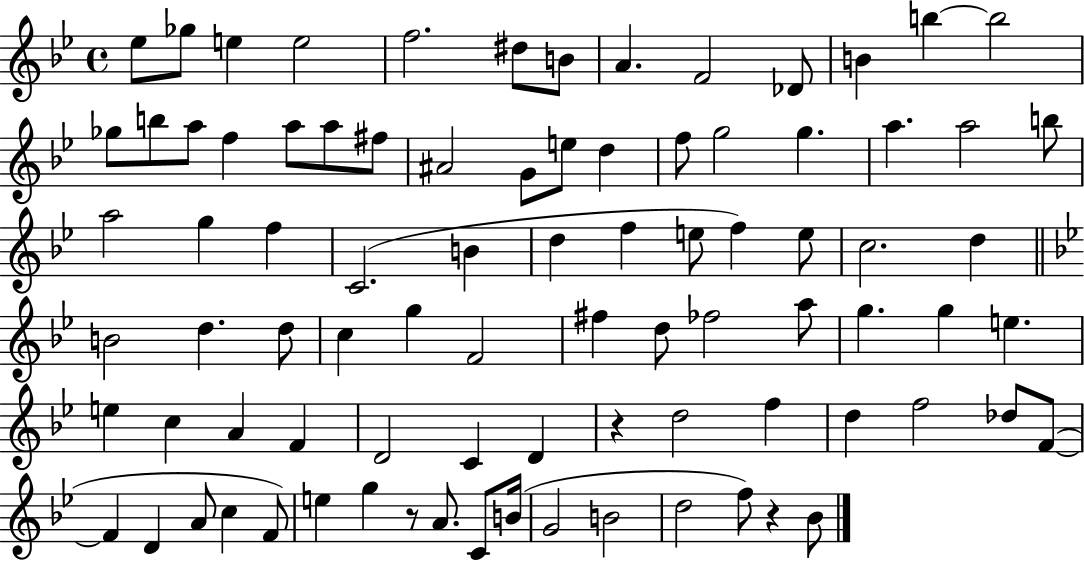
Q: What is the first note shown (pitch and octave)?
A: Eb5